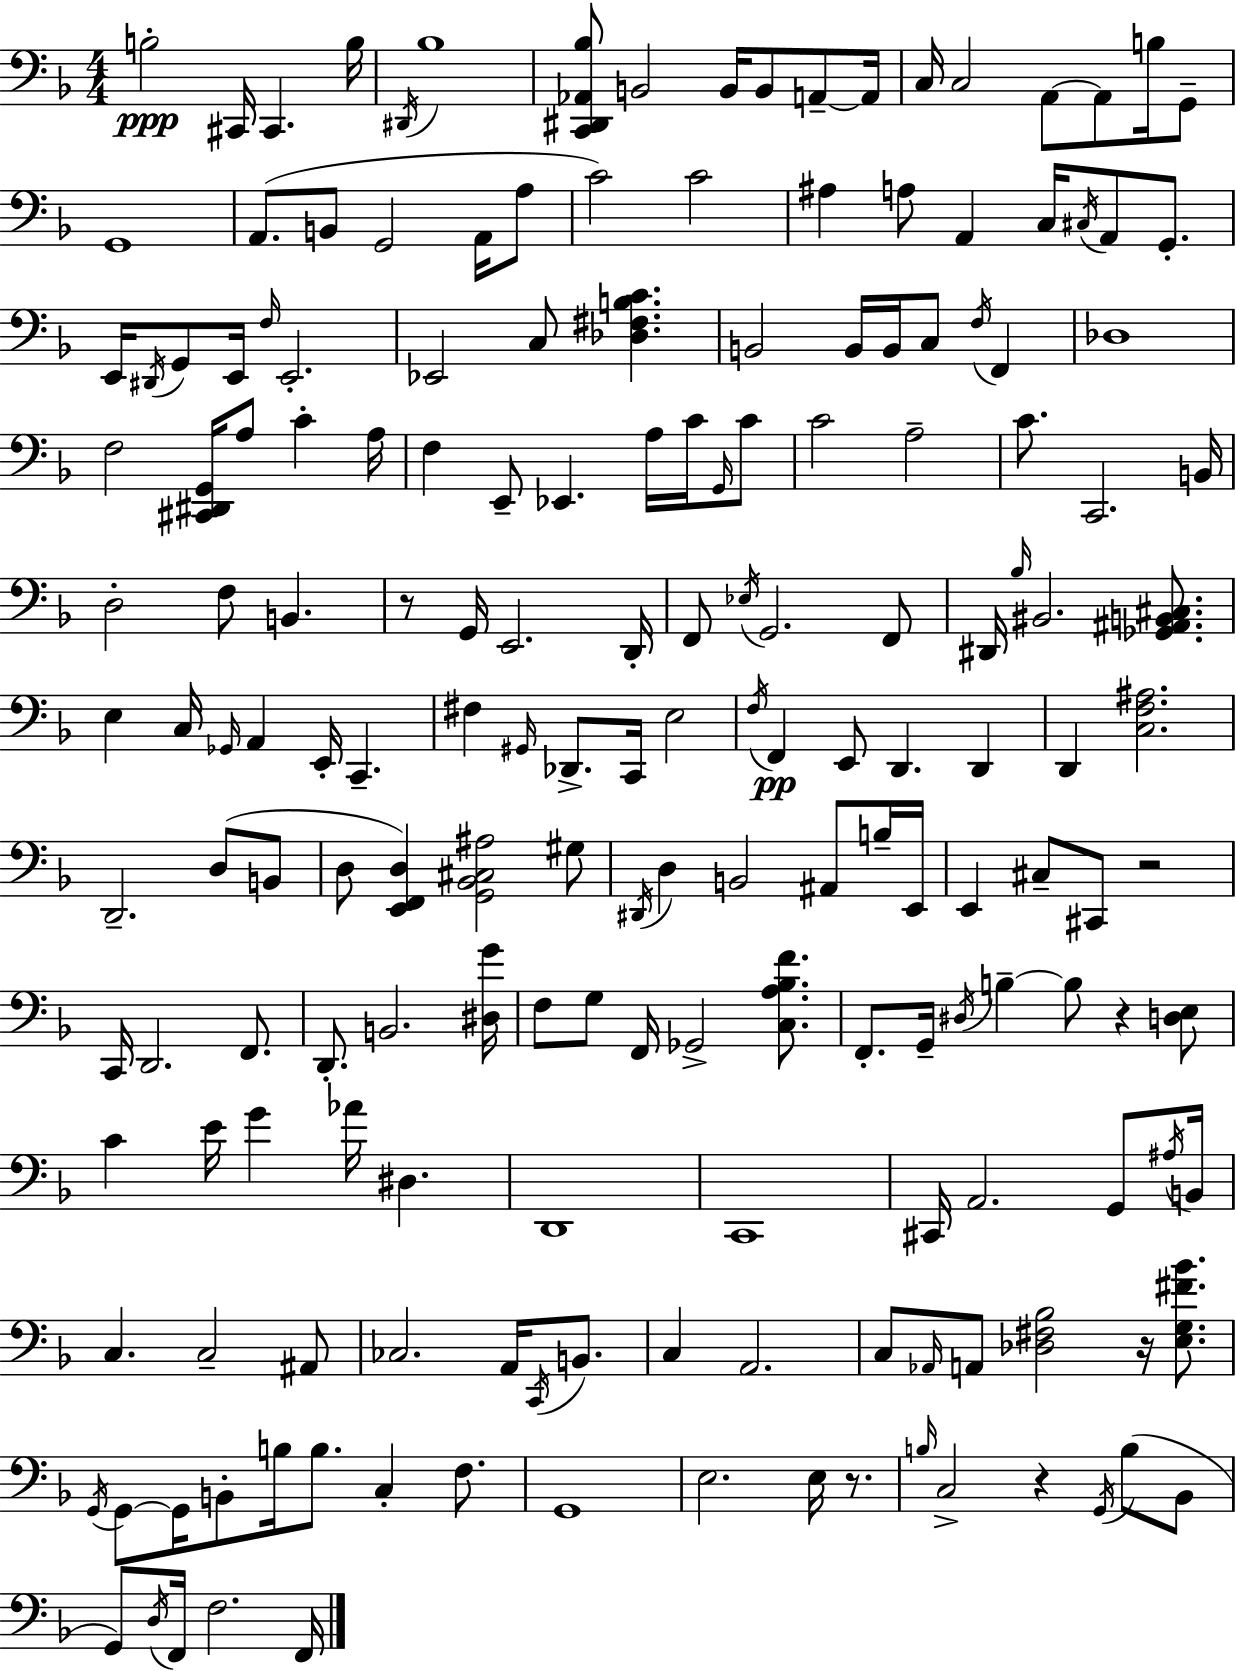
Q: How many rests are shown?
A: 6